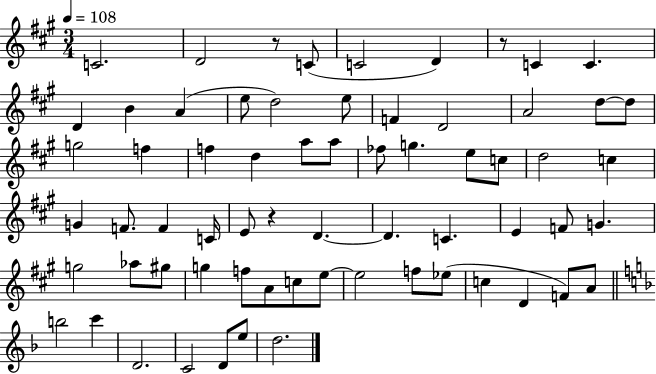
C4/h. D4/h R/e C4/e C4/h D4/q R/e C4/q C4/q. D4/q B4/q A4/q E5/e D5/h E5/e F4/q D4/h A4/h D5/e D5/e G5/h F5/q F5/q D5/q A5/e A5/e Fb5/e G5/q. E5/e C5/e D5/h C5/q G4/q F4/e. F4/q C4/s E4/e R/q D4/q. D4/q. C4/q. E4/q F4/e G4/q. G5/h Ab5/e G#5/e G5/q F5/e A4/e C5/e E5/e E5/h F5/e Eb5/e C5/q D4/q F4/e A4/e B5/h C6/q D4/h. C4/h D4/e E5/e D5/h.